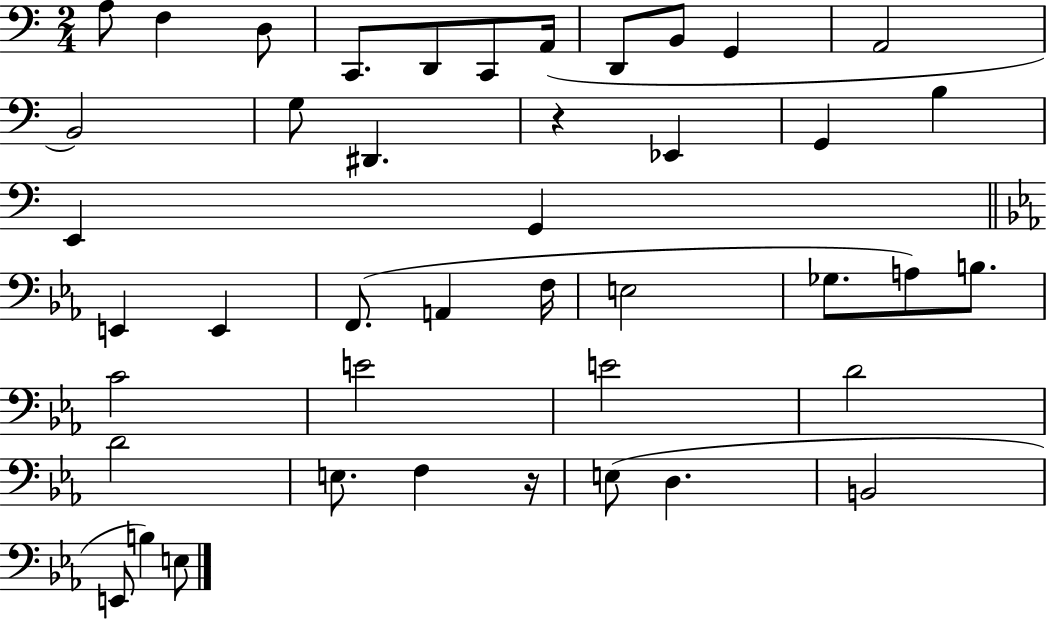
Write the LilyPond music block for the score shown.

{
  \clef bass
  \numericTimeSignature
  \time 2/4
  \key c \major
  a8 f4 d8 | c,8. d,8 c,8 a,16( | d,8 b,8 g,4 | a,2 | \break b,2) | g8 dis,4. | r4 ees,4 | g,4 b4 | \break e,4 g,4 | \bar "||" \break \key ees \major e,4 e,4 | f,8.( a,4 f16 | e2 | ges8. a8) b8. | \break c'2 | e'2 | e'2 | d'2 | \break d'2 | e8. f4 r16 | e8( d4. | b,2 | \break e,8 b4) e8 | \bar "|."
}